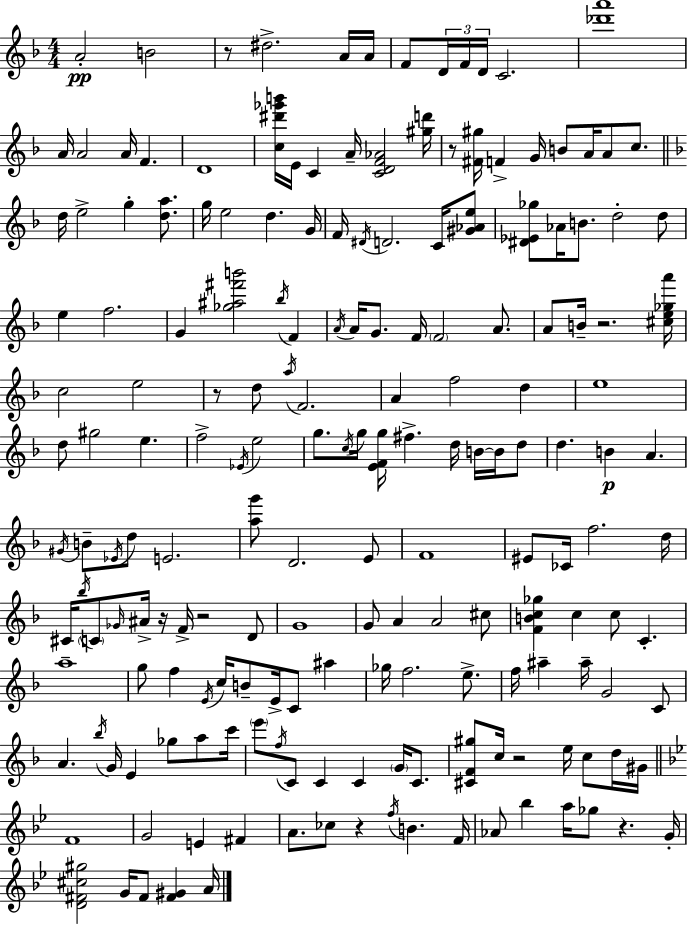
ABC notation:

X:1
T:
M:4/4
L:1/8
K:Dm
!pp!.A4 =B4 | z !accent!^d6 A/2 A/2 | F (3D/2 F/2 D/2 C6 | [_d'a']8 |
A/2 A4 A/2 F3 | D8 | [c^d'_g'=b']/2 E/2 C2 !tenuto!A/2 [C=DF_A]4 [^g=d']/2 | z [^F^g]/2 !accent!=F2 =G/2 =B A/2 A c3/2 ||
K:F
d/2 !accent!e4 .g2 [da]3/2 | g/2 e4 d3 G/2 | F/2 {/^D/2} =D6 C/2 [^G_Ae] | [^D_E_g] _A/2 =B3/2 .=d4 =d |
e2 f6 | G2 [_g^a^f'=b']4 {/_b/2} =F2 | {/A/2} A/2 G3/2 F/2 F4 A3/2 | A !tenuto!=B/2 z6 [^ce_ga']/2 |
c4 e4 | z d {/a/2} F6 | A2 f4 d2 | e8 |
d ^g4 e3 | !accent!f4 {/_E/2} =e4 | g3/2 {/c/2} g/2 [EFg]/2 !accent!^f3 d/2 =B/2- =B/2 d | d3 !p!=B2 A3 |
{/^G/2} !tenuto!=B {/_E/2} d =E6 | [ag'] D6 E | F8 | ^E _C/2 f6 d/2 |
^C/2 {/b/2} =C {_G/2} !accent!^A/2 z/2 !accent!F/2 z4 D | G8 | G A2 A4 ^c | [F=Bc_g]2 c2 c .C3 |
!tenuto!a8 | g f2 {/E/2} c/2 !tenuto!=B !accent!E/2 C ^a2 | _g/2 f6 !accent!e3/2 | f/2 !tenuto!^a2 !tenuto!^a/2 G4 C |
A3 {/b/2} G/2 E2 _g a c'/2 | e' {/f/2} C C2 C2 G/2 C3/2 | [^CF^g] =c/2 z4 e/2 =c d/2 ^G/2 ||
K:Bb
F8 | G4 =E2 ^F2 | A3/2 _c z2 {/f/2} =B3 F/2 | _A b2 =a/2 _g z3 .=G/2 |
[D^F^c^g]4 =G/2 ^F [^F^G]2 A/2 |]